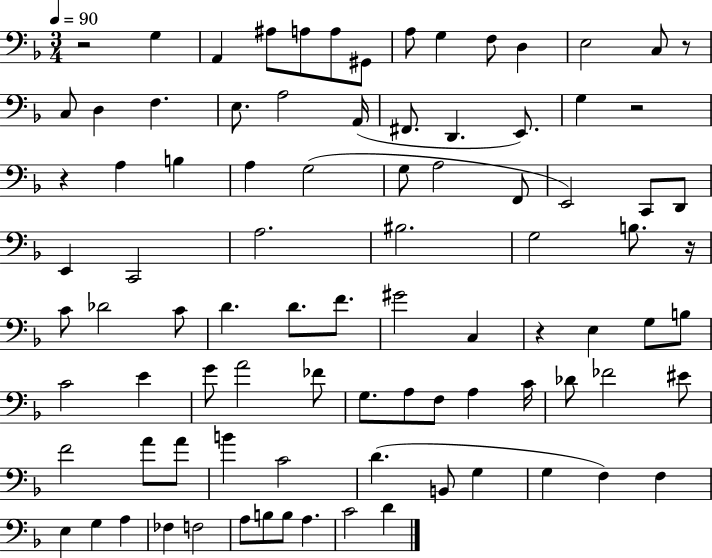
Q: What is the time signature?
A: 3/4